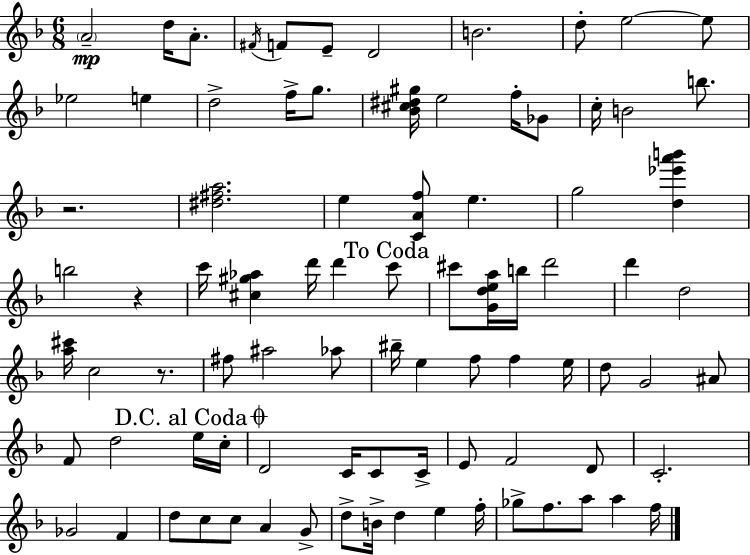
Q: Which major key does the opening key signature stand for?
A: F major